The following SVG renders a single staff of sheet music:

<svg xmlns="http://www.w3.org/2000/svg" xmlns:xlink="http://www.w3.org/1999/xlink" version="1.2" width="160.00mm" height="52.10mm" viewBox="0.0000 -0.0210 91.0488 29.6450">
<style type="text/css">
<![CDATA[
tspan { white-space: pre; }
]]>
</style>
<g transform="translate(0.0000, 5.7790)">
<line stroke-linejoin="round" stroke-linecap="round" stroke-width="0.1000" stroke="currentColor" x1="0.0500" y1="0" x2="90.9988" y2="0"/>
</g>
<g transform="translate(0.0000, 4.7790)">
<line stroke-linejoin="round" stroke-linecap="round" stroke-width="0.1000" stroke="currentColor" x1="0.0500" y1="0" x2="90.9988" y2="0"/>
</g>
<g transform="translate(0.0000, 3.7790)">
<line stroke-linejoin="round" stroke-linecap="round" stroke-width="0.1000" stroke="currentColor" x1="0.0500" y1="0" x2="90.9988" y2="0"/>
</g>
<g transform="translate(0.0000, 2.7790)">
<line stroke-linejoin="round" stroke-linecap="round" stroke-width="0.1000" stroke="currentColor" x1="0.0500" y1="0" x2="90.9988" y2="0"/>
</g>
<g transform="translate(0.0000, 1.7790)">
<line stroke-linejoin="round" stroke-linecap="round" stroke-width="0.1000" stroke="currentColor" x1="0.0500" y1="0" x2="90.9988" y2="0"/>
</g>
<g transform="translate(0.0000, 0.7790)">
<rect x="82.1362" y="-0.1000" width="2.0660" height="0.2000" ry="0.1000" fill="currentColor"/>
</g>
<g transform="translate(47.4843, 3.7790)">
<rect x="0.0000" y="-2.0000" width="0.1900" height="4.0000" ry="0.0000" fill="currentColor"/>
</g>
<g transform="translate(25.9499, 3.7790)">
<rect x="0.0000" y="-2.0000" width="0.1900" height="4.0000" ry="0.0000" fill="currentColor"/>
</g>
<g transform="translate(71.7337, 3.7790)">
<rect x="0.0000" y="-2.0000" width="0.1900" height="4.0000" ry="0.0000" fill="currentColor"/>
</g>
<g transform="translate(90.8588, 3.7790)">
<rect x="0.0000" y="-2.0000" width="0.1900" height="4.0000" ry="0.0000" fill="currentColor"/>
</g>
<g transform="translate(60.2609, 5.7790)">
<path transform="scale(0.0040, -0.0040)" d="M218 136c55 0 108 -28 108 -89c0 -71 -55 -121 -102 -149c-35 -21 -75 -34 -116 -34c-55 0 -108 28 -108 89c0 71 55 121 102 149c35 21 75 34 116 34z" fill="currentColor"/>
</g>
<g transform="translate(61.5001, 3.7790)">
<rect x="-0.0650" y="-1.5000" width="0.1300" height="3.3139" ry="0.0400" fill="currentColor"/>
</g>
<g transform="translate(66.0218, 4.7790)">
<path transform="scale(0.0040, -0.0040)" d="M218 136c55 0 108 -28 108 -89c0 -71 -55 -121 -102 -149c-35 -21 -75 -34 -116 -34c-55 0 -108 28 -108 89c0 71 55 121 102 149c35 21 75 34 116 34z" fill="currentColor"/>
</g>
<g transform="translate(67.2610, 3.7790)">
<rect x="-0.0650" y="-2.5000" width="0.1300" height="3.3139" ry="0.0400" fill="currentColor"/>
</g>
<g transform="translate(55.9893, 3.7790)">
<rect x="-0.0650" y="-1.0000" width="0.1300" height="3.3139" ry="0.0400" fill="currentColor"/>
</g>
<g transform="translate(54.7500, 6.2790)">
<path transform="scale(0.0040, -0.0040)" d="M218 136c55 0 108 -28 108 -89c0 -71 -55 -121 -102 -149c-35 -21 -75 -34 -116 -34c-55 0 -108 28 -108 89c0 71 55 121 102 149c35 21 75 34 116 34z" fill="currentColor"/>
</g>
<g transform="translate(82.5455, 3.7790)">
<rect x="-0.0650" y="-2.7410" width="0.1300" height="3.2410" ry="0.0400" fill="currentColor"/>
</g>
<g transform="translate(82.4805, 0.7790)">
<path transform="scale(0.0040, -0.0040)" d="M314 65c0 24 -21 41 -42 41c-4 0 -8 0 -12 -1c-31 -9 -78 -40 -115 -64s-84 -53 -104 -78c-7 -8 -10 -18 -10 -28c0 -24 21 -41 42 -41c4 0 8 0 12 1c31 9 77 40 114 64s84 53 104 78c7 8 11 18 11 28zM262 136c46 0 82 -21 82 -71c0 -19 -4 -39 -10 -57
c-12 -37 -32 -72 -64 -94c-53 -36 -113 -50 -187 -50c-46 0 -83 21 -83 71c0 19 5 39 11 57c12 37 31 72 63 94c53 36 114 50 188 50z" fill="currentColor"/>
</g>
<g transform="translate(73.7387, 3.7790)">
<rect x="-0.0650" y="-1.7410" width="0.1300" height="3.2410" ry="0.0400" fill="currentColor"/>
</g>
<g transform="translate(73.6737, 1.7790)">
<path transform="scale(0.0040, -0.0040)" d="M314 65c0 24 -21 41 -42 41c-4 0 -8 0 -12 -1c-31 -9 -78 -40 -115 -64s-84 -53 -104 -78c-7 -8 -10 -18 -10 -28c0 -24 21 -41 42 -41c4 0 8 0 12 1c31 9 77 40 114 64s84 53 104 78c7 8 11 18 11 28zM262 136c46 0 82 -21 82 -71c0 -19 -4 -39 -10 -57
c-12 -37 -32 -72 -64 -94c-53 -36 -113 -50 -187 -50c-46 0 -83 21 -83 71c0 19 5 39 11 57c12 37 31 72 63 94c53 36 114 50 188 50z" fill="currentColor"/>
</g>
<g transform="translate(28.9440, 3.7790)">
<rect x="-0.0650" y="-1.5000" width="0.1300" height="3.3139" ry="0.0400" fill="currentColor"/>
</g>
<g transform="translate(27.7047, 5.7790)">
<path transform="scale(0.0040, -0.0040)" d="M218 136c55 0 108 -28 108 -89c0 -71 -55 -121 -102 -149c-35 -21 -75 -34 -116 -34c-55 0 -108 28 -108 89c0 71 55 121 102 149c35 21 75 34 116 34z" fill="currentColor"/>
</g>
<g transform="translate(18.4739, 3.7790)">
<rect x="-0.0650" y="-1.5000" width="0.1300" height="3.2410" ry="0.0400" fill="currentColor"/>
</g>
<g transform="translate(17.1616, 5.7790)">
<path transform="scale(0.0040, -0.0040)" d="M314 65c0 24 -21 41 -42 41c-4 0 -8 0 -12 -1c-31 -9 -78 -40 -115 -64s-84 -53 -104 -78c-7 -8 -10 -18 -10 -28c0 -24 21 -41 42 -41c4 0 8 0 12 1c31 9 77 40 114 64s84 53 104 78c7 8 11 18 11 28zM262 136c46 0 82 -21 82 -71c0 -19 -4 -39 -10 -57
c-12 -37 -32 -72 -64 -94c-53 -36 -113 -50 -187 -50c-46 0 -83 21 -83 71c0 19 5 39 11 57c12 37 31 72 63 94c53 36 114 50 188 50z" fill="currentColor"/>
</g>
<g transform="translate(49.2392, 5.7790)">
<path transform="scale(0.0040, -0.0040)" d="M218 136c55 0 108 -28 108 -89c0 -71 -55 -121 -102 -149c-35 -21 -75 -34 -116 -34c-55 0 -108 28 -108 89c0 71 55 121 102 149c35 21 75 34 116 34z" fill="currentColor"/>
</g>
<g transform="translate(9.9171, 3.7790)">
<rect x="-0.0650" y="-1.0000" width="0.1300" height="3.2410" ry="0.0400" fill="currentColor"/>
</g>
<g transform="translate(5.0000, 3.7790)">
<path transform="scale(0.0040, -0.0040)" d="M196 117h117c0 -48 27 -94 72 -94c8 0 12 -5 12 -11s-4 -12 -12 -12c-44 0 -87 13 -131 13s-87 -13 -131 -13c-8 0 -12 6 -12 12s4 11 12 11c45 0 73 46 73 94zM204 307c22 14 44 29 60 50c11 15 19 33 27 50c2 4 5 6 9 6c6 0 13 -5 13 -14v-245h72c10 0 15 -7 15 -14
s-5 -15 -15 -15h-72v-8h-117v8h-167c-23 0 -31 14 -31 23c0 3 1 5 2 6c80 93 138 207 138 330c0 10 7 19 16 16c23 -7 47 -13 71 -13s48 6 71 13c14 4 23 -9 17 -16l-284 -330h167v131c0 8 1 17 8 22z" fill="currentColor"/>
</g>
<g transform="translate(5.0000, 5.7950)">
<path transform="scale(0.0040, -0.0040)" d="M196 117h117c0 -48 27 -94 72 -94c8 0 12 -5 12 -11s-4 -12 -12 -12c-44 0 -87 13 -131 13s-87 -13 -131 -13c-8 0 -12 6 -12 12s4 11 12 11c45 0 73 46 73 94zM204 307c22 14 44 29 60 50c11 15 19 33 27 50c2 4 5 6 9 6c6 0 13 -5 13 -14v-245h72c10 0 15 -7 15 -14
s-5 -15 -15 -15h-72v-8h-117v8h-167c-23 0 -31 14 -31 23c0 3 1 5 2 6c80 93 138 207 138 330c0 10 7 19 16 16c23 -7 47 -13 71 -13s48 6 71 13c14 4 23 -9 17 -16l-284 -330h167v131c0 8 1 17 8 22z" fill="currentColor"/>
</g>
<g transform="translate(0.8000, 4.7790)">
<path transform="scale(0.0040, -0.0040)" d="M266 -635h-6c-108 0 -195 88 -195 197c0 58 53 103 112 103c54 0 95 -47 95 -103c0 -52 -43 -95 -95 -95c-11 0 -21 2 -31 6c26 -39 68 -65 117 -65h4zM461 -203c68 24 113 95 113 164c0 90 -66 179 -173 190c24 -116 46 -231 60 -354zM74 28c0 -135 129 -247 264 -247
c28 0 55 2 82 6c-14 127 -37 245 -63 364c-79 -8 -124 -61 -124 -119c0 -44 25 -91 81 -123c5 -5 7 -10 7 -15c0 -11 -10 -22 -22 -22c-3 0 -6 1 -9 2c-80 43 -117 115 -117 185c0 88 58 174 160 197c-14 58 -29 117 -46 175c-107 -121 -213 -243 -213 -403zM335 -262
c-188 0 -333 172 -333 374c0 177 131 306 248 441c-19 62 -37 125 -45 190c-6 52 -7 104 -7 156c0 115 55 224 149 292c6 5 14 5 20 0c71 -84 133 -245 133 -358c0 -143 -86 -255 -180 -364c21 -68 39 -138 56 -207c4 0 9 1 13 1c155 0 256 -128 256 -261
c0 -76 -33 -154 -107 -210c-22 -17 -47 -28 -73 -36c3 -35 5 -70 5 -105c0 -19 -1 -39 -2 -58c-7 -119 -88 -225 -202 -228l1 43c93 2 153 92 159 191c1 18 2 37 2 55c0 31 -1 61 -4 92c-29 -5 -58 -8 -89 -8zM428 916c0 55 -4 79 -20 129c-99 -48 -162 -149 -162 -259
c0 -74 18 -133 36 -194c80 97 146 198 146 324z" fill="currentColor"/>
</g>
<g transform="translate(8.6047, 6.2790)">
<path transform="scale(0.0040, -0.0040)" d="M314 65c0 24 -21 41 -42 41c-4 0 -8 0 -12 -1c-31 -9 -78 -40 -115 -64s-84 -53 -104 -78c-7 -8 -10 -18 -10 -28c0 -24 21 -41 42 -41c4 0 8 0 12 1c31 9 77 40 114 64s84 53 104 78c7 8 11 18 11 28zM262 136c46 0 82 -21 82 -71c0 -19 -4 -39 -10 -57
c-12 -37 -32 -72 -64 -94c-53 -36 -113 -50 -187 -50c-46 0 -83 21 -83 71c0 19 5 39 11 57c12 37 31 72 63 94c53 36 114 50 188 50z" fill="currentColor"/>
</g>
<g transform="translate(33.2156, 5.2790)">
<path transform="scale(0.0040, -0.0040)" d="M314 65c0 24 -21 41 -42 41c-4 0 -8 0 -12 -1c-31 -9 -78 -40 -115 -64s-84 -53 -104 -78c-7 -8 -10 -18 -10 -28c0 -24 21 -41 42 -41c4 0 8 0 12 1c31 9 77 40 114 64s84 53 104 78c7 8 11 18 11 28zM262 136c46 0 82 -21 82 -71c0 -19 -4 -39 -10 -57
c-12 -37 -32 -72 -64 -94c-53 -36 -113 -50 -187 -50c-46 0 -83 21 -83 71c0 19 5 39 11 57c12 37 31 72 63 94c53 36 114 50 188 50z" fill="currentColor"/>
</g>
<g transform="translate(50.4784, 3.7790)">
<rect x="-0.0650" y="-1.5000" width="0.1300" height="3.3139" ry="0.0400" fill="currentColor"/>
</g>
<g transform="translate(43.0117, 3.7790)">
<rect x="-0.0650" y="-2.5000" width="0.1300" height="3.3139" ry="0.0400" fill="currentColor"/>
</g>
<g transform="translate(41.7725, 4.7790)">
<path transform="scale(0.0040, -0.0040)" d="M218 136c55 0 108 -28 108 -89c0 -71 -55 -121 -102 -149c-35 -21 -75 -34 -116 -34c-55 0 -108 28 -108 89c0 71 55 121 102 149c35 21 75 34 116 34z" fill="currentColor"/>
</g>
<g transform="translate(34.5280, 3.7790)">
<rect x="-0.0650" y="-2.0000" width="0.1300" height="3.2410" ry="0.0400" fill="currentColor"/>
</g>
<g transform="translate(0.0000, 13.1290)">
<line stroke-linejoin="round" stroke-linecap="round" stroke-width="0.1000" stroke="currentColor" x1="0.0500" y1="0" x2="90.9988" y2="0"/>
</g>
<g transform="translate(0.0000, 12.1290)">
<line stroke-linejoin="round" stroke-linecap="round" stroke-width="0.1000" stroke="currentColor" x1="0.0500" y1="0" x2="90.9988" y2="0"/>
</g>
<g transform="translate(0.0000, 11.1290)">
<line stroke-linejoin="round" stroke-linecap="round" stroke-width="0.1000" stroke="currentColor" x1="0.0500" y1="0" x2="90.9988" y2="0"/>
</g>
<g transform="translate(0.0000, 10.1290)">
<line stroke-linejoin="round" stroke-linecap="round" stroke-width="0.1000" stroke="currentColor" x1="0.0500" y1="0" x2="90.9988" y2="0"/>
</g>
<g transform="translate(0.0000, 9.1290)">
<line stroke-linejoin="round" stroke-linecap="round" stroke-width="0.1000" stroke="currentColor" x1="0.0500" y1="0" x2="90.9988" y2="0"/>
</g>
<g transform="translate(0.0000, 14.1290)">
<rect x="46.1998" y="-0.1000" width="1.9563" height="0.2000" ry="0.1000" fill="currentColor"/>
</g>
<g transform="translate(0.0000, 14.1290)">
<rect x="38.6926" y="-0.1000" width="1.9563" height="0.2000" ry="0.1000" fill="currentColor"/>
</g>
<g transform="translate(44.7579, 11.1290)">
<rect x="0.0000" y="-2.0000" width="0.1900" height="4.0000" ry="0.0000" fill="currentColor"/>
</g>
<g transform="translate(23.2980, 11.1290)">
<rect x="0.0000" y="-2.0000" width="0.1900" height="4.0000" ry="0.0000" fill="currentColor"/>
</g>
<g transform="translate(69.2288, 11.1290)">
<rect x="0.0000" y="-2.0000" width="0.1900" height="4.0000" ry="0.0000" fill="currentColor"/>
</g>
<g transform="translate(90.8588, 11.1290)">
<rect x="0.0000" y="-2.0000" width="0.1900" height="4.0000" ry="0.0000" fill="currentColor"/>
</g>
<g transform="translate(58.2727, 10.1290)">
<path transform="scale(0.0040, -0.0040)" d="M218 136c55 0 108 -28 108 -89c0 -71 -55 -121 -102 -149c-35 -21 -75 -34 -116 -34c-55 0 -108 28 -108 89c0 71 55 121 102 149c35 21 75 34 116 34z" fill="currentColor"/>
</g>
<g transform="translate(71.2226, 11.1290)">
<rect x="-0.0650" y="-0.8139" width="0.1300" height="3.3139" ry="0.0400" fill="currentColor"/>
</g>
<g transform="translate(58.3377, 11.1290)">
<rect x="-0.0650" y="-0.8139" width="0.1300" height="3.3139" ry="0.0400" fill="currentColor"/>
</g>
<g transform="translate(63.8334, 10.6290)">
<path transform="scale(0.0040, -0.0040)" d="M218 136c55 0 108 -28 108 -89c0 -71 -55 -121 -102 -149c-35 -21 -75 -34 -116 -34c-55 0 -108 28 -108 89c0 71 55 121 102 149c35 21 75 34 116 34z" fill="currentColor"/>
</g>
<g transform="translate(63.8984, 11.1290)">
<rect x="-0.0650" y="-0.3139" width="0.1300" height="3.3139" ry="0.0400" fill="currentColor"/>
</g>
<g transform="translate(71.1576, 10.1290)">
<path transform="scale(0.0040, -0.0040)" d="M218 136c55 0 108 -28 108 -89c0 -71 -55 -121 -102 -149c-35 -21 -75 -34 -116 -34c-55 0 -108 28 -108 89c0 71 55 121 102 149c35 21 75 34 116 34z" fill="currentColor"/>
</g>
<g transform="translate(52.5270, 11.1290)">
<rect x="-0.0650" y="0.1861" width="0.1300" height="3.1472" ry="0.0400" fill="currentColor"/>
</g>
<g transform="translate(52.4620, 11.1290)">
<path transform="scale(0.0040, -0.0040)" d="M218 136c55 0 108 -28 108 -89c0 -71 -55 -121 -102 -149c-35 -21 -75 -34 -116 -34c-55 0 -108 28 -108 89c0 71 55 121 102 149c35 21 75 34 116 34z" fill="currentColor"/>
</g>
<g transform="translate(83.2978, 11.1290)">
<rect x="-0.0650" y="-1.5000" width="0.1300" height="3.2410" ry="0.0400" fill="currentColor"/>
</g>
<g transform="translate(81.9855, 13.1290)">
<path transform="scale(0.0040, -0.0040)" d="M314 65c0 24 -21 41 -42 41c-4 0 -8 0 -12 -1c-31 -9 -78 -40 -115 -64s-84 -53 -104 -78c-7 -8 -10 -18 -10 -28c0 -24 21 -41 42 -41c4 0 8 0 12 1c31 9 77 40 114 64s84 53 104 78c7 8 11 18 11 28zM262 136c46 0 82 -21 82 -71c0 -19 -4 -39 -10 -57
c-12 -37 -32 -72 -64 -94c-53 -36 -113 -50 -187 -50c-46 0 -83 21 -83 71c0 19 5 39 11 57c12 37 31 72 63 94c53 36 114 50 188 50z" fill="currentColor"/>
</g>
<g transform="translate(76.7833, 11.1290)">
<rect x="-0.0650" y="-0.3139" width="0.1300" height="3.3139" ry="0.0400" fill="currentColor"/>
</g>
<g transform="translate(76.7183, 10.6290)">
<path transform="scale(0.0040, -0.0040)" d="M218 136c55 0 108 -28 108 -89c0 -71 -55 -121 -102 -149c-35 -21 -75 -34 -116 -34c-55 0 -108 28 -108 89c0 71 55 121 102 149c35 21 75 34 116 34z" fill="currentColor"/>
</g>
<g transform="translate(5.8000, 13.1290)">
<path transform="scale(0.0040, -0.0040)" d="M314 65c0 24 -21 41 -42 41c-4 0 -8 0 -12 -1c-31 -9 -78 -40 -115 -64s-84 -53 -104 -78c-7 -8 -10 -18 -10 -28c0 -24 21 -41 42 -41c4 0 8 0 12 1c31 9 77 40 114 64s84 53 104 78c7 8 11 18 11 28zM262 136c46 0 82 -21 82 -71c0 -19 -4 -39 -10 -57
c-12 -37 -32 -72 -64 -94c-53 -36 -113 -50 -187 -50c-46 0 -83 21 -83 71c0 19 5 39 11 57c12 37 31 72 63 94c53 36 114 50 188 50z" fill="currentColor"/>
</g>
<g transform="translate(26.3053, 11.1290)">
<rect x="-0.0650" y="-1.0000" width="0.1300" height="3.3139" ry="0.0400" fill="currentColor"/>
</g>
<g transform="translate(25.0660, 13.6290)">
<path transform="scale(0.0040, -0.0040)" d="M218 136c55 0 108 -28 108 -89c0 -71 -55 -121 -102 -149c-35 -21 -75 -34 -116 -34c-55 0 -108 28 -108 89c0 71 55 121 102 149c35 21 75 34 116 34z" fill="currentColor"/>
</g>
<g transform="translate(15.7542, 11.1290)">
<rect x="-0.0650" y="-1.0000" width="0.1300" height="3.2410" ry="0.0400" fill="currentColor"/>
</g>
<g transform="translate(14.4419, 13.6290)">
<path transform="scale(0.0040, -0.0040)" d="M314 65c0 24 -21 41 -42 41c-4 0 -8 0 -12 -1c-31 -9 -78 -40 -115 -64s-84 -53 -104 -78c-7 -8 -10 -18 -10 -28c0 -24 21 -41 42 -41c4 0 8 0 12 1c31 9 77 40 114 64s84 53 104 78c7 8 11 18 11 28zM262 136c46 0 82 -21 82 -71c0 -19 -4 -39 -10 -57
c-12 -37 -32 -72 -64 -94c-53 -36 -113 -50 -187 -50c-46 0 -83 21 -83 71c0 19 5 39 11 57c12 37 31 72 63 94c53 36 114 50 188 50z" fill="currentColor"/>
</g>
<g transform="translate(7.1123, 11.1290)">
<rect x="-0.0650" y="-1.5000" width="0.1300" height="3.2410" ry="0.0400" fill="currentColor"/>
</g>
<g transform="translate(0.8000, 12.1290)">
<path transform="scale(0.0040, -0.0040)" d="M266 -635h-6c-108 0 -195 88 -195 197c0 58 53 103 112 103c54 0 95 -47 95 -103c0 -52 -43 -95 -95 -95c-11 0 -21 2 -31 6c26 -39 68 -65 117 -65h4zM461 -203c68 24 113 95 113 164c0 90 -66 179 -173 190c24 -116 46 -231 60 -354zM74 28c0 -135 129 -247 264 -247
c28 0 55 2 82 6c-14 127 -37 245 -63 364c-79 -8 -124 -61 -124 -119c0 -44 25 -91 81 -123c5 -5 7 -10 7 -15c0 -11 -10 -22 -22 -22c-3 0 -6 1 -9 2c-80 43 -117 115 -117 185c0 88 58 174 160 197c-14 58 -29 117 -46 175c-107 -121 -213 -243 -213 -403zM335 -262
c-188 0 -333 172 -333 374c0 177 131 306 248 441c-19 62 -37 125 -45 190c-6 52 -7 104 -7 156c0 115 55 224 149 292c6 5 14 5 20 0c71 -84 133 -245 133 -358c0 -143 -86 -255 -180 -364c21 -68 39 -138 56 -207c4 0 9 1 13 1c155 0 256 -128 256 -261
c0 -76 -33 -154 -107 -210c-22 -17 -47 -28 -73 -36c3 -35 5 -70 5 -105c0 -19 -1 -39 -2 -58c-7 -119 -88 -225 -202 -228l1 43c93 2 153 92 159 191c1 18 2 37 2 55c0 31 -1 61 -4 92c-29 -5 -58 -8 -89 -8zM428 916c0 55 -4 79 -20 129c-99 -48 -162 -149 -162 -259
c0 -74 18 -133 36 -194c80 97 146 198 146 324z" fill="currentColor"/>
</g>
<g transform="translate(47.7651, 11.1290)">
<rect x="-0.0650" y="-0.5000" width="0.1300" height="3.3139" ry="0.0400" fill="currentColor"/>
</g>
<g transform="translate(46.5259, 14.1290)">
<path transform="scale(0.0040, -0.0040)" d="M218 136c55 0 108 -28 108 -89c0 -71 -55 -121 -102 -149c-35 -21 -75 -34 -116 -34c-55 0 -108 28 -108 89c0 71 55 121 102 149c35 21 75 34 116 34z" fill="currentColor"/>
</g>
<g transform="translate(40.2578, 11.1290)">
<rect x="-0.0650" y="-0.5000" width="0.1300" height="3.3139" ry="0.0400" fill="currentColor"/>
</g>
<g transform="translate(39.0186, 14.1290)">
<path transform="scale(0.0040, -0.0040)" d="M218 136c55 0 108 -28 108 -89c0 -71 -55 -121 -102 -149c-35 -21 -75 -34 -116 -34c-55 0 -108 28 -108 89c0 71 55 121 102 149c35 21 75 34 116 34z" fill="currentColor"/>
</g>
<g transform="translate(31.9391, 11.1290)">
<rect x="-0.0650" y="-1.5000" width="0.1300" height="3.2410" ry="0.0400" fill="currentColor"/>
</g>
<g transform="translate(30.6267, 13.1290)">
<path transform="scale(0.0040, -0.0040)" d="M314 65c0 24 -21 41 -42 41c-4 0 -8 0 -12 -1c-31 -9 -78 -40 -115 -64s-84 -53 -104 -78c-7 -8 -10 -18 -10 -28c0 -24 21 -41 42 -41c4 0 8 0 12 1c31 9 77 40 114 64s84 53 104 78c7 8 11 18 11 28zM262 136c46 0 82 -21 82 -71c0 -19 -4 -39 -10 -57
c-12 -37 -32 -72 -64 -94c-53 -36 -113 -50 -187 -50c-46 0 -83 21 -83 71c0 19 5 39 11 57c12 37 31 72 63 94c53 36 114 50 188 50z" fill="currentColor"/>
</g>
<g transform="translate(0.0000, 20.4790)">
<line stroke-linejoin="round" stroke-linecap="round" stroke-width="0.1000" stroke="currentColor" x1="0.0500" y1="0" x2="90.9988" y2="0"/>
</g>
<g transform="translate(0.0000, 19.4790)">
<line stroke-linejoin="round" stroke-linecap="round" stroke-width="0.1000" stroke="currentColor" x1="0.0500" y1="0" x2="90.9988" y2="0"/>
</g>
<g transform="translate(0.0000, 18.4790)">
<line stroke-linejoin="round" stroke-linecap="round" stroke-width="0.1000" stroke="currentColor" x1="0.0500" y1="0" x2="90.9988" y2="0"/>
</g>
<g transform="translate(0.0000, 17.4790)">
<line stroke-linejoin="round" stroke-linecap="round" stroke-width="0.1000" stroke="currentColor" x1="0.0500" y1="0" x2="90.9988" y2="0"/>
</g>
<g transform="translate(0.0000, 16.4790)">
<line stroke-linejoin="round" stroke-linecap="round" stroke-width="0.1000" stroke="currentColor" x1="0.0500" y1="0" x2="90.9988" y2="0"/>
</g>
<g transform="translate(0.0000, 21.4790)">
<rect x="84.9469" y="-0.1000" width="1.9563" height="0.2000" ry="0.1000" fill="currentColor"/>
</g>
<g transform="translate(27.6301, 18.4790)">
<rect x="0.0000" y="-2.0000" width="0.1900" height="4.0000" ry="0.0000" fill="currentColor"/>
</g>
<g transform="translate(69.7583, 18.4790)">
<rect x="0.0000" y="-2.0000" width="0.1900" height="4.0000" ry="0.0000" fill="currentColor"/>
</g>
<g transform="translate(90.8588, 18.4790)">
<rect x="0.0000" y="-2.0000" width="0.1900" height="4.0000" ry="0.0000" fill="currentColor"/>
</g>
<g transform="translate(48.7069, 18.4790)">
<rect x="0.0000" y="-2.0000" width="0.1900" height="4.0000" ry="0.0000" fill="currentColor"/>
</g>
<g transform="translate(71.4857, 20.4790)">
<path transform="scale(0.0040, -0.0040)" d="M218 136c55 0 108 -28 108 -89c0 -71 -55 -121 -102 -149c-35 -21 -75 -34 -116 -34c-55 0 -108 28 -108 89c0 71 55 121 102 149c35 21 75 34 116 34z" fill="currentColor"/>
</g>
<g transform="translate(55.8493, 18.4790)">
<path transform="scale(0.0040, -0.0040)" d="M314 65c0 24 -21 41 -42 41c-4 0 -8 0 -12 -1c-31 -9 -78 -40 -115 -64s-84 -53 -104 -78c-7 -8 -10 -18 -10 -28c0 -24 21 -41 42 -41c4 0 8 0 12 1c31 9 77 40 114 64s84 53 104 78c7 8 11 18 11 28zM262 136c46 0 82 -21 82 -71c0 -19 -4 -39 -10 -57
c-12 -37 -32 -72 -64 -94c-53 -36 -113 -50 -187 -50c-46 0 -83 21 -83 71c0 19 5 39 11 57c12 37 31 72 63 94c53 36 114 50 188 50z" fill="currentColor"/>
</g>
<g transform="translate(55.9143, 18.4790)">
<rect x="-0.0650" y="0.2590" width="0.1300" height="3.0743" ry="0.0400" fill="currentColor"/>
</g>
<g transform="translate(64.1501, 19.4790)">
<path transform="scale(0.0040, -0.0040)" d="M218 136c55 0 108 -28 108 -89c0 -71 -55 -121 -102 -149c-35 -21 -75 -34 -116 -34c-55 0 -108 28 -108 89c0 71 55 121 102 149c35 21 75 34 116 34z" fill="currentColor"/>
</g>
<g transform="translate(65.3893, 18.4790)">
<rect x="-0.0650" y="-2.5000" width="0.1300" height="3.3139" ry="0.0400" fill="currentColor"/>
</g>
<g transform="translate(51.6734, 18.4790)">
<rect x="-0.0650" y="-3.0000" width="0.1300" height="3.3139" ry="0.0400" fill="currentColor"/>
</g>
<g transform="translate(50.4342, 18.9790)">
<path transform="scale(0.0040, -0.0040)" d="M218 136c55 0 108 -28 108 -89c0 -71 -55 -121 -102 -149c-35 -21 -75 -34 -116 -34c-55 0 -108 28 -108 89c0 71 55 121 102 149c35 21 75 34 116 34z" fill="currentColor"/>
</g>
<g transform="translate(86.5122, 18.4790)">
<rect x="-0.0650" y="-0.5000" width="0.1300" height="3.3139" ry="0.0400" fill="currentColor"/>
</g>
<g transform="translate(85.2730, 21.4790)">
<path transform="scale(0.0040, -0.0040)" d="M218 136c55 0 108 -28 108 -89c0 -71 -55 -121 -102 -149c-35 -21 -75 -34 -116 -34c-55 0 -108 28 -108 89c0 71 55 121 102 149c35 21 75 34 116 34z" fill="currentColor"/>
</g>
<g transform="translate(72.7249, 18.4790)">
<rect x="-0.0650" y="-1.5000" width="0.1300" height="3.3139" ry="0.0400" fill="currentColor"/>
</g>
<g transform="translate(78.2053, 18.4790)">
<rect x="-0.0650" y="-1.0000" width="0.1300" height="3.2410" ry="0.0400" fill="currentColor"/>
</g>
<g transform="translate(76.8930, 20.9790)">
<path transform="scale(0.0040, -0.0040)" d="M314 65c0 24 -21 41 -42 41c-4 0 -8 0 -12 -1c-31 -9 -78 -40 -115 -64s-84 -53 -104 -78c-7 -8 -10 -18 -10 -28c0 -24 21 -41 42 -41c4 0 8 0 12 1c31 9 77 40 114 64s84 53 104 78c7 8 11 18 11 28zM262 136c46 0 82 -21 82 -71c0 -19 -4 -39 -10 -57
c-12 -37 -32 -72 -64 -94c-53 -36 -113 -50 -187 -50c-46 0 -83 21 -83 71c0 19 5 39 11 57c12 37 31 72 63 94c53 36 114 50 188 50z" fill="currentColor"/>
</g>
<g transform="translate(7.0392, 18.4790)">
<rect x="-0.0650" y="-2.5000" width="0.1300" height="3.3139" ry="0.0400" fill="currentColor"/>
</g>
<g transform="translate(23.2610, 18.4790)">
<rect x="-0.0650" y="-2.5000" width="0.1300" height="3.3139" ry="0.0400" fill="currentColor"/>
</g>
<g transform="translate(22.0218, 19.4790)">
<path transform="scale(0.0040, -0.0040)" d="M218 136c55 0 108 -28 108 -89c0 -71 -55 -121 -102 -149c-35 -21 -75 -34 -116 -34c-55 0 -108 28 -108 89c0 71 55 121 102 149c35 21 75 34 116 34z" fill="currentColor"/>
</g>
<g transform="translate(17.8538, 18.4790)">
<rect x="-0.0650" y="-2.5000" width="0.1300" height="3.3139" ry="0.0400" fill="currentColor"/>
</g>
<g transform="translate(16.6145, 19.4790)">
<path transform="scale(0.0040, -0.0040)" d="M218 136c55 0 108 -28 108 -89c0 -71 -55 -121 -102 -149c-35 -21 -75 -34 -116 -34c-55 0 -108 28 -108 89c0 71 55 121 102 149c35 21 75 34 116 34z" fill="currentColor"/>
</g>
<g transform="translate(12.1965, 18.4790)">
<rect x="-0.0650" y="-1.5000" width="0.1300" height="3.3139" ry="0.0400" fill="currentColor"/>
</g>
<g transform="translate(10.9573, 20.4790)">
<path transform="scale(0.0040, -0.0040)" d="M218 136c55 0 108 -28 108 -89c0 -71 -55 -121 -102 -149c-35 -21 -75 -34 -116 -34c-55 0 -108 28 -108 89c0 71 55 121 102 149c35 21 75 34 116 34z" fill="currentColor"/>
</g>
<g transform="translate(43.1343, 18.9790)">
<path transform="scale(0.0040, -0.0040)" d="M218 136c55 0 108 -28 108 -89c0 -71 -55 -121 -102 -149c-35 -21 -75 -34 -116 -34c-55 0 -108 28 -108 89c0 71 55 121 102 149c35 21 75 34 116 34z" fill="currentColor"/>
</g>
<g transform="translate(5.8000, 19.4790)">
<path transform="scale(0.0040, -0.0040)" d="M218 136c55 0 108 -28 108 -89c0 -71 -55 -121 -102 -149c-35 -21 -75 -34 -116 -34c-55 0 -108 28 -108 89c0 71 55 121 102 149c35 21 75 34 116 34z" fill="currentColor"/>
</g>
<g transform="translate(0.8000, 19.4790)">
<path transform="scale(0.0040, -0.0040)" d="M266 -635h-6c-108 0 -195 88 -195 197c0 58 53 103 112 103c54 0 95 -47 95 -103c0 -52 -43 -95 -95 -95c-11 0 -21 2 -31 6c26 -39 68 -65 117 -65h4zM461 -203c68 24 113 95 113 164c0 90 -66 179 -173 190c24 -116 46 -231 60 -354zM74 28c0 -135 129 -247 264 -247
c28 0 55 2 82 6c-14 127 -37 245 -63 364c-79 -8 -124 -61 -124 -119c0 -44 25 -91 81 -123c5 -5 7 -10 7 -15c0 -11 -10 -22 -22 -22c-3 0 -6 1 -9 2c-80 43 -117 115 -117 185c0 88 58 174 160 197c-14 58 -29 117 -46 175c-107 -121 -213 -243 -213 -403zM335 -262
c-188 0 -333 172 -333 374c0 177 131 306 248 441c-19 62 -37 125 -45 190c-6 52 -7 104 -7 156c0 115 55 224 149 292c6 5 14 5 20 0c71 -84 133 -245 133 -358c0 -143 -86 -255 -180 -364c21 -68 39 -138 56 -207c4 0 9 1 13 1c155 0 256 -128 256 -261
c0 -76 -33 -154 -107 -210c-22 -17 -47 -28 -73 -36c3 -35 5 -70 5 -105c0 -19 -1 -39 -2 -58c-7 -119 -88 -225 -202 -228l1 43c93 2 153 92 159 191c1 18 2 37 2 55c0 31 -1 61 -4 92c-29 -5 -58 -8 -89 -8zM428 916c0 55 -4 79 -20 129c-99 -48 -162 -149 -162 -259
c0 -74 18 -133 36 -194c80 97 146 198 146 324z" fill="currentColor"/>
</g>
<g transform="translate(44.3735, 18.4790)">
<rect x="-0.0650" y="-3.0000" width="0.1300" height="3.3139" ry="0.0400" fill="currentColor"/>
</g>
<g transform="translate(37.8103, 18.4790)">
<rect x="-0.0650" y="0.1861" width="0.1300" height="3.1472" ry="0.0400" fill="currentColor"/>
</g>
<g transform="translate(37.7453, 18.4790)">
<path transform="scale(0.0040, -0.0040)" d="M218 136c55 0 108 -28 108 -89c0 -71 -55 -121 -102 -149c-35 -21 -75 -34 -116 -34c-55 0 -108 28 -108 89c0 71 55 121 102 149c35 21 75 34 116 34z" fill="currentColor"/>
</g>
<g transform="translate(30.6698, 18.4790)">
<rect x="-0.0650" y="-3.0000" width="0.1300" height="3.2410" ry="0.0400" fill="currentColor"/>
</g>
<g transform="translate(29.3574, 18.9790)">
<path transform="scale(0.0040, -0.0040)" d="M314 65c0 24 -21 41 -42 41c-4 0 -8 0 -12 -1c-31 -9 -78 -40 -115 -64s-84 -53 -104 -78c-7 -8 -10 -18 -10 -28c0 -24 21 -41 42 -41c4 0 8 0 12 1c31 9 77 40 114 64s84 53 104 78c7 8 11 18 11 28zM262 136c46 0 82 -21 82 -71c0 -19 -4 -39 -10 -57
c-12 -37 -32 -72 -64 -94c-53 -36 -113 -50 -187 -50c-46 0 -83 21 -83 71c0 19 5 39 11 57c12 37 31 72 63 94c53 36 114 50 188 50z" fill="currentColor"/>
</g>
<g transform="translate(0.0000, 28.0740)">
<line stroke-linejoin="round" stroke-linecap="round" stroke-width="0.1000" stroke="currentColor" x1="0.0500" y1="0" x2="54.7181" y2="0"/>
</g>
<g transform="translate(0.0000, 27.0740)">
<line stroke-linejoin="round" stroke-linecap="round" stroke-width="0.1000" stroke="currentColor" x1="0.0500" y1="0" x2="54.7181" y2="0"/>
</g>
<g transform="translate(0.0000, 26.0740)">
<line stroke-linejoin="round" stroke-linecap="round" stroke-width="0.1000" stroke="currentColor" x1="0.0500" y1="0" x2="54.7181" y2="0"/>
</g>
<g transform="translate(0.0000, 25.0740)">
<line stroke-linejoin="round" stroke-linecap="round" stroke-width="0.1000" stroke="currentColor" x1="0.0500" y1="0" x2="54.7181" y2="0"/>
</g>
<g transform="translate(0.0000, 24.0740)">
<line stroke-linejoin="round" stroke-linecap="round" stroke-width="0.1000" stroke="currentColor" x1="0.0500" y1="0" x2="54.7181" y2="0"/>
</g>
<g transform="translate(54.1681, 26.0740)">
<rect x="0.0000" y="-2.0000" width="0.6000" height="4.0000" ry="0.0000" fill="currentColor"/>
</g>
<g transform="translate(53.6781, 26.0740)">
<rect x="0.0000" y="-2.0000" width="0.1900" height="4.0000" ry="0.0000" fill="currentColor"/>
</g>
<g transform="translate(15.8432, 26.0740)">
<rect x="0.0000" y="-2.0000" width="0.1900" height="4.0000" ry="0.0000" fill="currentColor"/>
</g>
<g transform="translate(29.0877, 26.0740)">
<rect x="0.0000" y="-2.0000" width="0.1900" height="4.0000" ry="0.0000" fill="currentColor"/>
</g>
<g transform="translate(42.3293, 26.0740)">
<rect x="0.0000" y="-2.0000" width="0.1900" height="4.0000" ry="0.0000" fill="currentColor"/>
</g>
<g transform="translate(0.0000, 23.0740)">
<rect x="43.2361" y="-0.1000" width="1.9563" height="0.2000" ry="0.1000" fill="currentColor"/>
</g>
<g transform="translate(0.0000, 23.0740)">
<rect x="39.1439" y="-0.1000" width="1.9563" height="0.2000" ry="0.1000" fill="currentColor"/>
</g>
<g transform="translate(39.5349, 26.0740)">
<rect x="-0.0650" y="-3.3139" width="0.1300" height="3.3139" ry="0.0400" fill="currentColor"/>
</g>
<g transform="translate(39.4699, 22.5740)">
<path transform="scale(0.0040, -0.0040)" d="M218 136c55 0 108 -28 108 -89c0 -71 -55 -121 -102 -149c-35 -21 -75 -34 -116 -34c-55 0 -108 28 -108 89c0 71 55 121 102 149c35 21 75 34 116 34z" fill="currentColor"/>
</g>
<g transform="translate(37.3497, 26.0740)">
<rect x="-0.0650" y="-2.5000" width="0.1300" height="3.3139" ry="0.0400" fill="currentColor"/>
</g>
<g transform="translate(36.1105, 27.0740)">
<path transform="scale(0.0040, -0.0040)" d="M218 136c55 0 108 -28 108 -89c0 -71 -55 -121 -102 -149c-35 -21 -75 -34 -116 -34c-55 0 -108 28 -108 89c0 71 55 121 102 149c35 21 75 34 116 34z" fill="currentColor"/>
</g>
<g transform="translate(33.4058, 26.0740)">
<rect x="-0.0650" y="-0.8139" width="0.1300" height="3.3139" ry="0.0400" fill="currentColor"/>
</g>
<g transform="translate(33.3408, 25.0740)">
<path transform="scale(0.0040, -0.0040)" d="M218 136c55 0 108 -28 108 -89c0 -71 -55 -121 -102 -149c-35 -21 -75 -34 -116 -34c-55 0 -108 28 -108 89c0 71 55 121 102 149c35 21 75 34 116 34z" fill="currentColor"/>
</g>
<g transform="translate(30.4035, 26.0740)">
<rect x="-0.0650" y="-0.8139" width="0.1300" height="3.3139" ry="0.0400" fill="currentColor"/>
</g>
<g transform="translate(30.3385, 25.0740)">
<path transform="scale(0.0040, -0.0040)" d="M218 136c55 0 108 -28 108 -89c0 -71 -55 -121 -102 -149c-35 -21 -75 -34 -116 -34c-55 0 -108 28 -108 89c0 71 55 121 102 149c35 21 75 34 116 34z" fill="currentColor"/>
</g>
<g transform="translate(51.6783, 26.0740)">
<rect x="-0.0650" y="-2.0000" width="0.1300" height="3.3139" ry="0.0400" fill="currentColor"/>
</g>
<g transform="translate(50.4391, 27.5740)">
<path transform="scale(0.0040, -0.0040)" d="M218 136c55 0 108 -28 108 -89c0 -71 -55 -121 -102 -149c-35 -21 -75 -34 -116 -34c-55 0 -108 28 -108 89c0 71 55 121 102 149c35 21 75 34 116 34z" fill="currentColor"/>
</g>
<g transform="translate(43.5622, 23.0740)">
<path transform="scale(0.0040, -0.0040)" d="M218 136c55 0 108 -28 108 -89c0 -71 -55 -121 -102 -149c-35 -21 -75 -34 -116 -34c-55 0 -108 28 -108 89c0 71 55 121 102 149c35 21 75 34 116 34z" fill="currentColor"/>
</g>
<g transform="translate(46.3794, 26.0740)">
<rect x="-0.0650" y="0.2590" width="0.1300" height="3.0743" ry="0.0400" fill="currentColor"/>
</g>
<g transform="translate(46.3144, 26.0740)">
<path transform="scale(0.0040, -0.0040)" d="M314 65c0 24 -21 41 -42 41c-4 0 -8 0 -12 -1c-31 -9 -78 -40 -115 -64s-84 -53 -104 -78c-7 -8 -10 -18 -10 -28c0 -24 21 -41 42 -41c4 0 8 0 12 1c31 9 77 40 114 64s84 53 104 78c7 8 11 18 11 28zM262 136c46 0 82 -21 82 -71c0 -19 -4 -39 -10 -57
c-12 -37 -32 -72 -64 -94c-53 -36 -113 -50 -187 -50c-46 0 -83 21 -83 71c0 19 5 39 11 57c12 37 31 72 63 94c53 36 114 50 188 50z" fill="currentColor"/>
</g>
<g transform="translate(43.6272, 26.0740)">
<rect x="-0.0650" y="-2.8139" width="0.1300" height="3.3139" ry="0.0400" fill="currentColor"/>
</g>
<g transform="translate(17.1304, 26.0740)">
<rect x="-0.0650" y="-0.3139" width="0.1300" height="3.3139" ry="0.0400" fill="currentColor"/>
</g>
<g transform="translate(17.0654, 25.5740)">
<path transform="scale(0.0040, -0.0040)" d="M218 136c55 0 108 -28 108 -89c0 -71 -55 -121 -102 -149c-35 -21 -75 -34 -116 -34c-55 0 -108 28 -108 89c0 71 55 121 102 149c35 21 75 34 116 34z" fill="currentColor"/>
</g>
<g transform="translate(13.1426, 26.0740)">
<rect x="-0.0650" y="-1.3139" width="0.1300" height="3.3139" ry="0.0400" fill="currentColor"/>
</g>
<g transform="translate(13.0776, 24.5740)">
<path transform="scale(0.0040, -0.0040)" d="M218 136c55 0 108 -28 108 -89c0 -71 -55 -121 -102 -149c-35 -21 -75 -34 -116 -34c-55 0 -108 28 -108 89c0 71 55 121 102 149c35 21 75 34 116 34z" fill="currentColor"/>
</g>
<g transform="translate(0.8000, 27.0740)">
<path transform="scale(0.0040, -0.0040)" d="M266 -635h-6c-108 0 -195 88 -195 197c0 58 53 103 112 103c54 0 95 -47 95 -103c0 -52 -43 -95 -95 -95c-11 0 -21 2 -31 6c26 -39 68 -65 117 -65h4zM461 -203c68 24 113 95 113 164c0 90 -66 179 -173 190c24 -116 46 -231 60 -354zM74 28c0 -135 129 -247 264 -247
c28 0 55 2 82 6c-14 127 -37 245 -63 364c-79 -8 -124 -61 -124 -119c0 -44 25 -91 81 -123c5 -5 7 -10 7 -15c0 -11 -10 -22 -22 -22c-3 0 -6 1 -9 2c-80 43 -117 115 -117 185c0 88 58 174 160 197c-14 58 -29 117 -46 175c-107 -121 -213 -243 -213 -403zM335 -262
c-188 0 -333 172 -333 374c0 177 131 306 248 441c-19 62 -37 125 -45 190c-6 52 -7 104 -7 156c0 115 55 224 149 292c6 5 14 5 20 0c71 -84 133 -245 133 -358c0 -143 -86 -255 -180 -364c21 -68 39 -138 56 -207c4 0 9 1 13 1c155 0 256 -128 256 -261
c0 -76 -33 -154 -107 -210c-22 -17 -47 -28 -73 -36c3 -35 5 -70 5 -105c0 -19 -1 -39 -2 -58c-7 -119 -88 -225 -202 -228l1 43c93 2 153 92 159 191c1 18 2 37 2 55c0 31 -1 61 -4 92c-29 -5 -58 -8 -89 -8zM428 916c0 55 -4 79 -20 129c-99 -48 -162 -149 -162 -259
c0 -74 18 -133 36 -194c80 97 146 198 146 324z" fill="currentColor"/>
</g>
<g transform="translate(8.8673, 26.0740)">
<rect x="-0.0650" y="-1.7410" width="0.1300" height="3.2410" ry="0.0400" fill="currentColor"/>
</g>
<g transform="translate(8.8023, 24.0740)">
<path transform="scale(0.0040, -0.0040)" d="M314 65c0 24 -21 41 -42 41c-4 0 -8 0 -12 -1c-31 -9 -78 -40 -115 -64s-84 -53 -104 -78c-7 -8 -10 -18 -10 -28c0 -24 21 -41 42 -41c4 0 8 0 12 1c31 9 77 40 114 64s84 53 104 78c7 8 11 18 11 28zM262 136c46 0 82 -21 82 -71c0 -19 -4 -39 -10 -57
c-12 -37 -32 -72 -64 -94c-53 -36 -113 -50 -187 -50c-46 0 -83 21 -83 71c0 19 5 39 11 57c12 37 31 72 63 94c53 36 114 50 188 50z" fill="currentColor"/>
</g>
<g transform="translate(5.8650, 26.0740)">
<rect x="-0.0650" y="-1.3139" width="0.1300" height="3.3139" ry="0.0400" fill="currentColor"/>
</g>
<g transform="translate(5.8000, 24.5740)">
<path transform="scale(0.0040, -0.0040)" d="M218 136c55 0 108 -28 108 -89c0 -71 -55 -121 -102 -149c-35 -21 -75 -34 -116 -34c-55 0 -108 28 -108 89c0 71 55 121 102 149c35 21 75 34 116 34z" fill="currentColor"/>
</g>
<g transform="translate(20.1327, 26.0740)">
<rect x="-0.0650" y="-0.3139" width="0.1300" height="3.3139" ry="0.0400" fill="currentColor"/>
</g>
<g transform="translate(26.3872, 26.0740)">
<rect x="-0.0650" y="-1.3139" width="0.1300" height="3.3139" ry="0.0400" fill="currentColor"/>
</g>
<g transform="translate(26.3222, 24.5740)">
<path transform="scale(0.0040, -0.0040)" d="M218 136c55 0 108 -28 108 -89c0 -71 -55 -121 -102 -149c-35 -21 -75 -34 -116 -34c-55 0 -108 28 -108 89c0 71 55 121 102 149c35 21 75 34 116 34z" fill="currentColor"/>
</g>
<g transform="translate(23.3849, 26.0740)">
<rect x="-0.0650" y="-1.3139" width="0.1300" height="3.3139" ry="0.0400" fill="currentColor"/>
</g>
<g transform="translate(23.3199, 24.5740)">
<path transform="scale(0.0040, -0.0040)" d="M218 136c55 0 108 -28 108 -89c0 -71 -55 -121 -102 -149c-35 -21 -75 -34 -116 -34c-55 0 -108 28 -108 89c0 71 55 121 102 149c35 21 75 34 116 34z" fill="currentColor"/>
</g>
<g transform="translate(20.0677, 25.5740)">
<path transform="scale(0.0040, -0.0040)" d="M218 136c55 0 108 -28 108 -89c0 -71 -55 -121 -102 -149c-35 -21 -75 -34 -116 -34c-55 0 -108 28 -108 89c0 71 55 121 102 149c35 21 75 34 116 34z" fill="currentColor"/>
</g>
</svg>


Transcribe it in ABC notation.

X:1
T:
M:4/4
L:1/8
K:C
D4 E4 | E2 F4 G2 | E2 D2 E2 G2 | f4 a4 |
E4 D4 | D2 E4 C2 | C2 B2 d2 c2 | d2 c2 E4 |
G2 E2 G2 G2 | A4 B2 A2 | A2 B4 G2 | E2 D4 C2 |
e2 f4 e2 | c2 c2 e2 e2 | d2 d2 G2 b2 | a2 B4 F2 |]